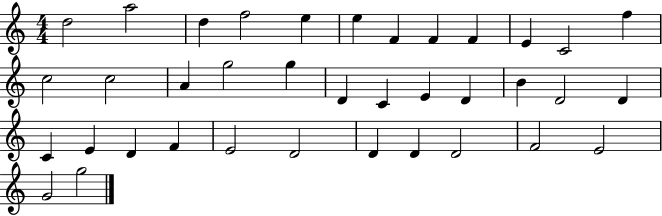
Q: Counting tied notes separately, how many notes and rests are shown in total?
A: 37